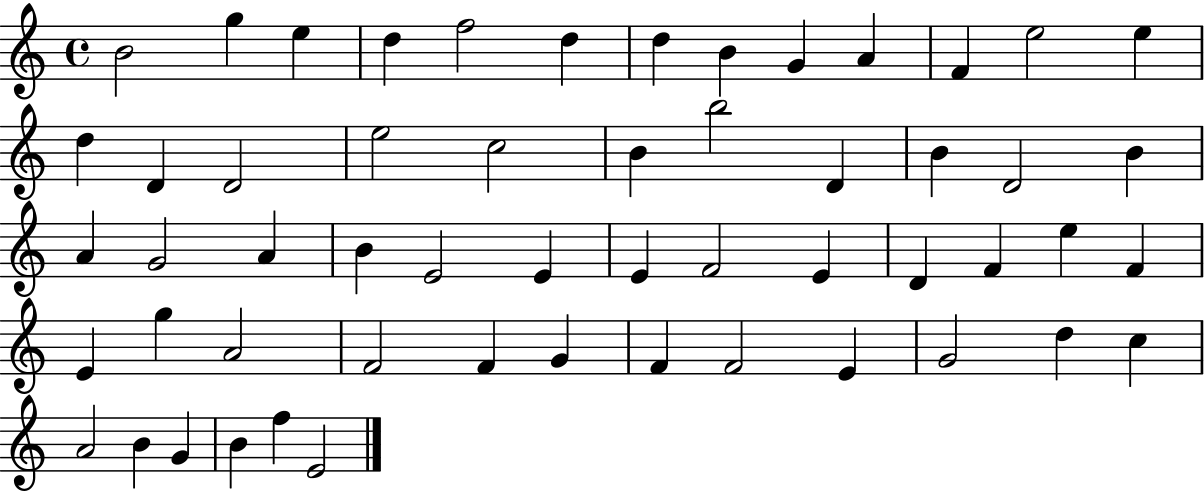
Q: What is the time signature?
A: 4/4